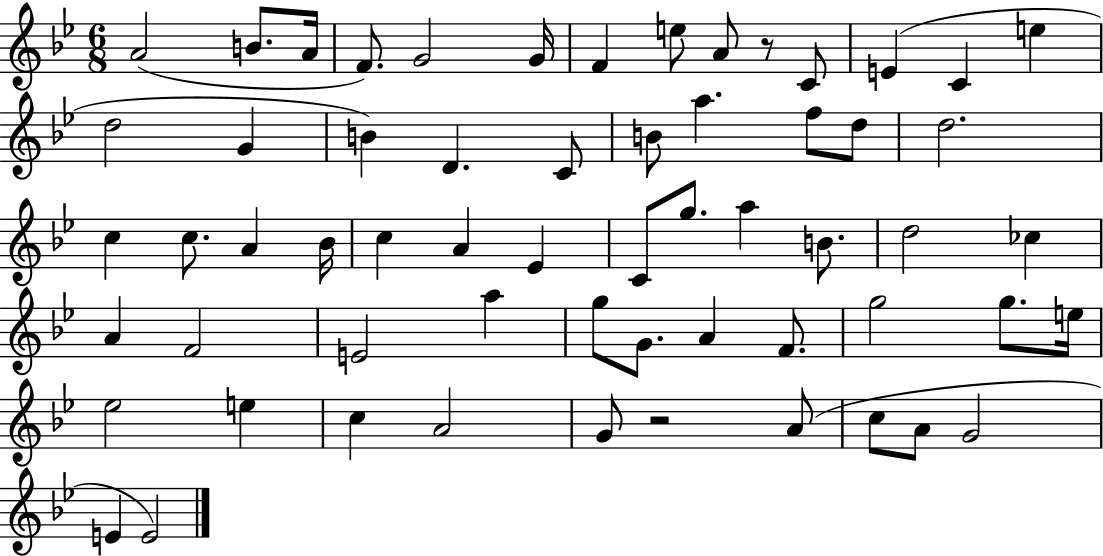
X:1
T:
M:6/8
L:1/8
K:Bb
(A4 =B3/2 A/2 | F3/2) G4 G/2 | F2 =e A z C | (=E2 C2 =e2 |
d4 G2 | =B2) D3 C | =B a3 f d | d6 |
c2 c3/2 A2 B/2 | c2 A2 E2 | C g3/2 a2 =B3/2 | d4 _c2 |
A2 F4 | =E4 a2 | g G3/2 A2 F3/2 | g4 g3/2 =e/2 |
e4 =e2 | c2 A4 | G z4 (A | c A G4 |
=E2 =E4) |]